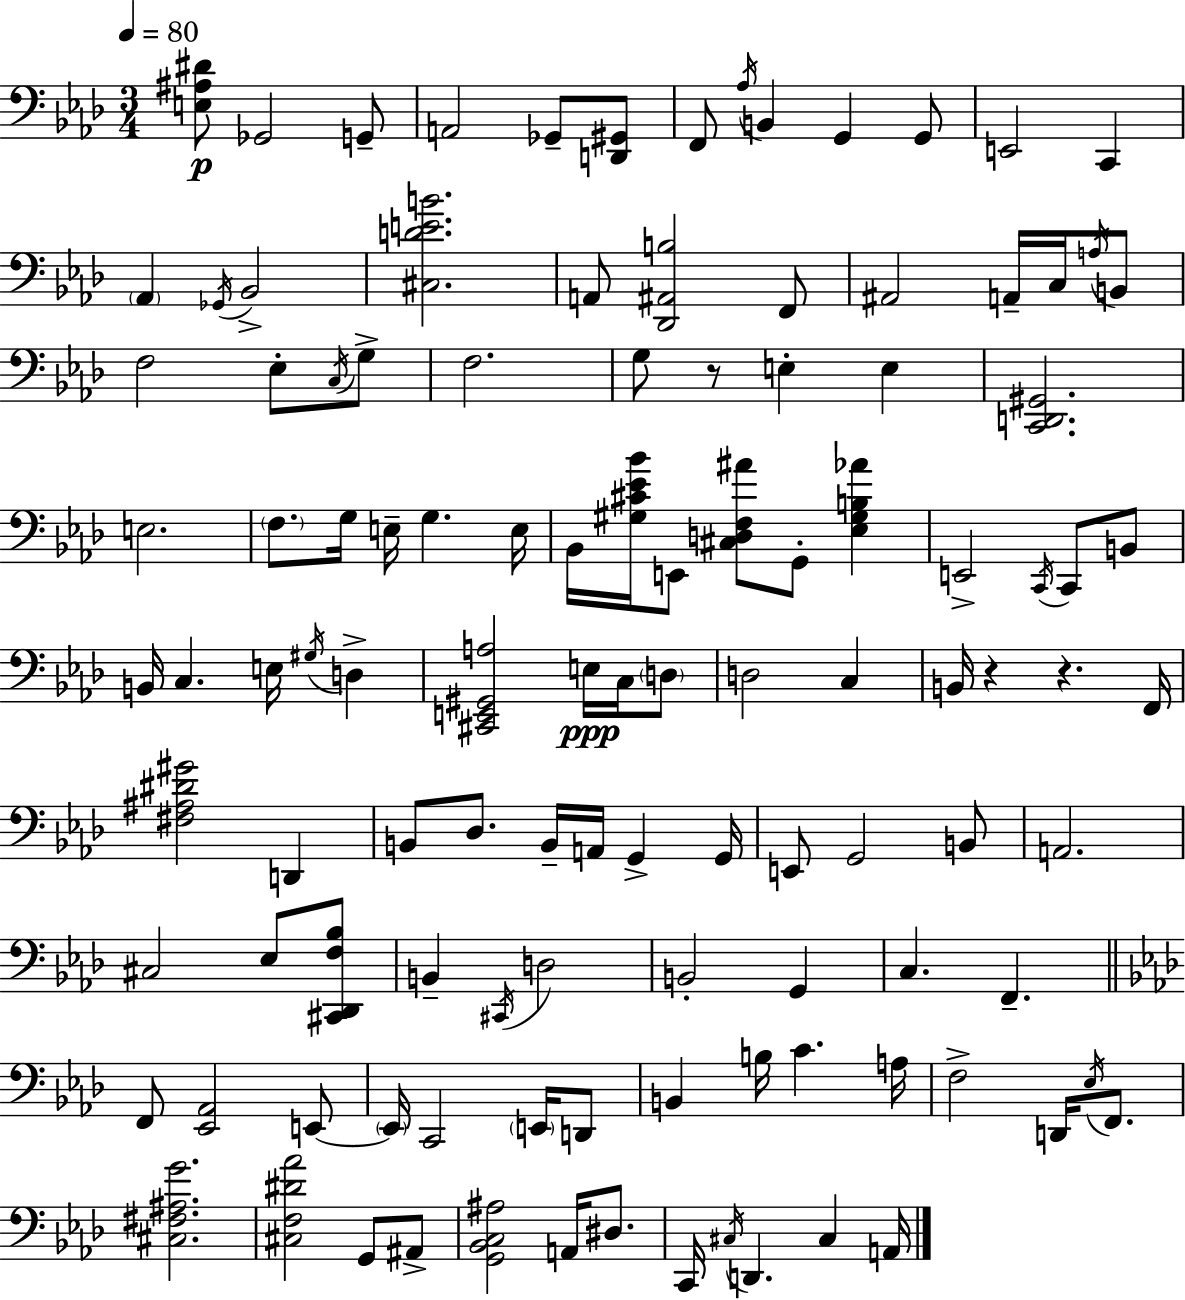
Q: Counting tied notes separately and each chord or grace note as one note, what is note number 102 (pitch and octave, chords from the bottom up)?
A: [C#3,F3,D#4,Ab4]